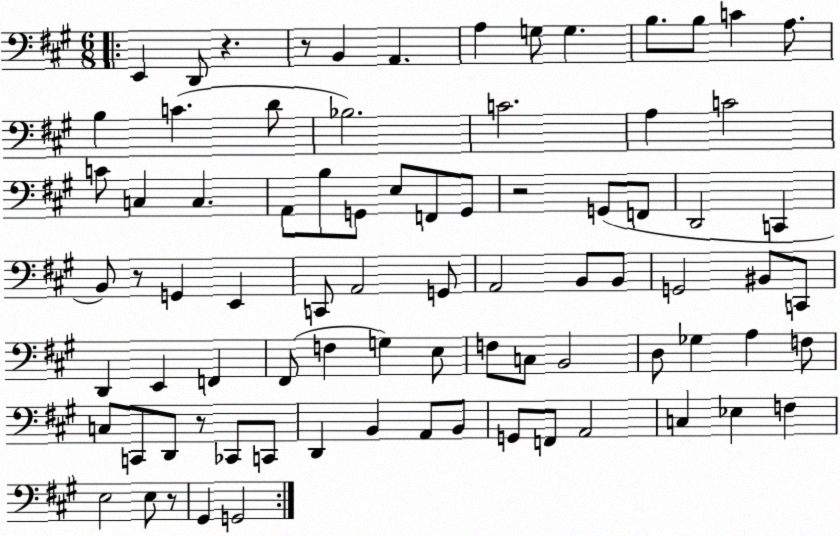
X:1
T:
M:6/8
L:1/8
K:A clef=bass
|: E,,2 D,, z3 | z B,,2 A,,3 | A,2 =G, =G,3 | B,3/2 B, =C2 A,3/2 |
B,2 (=C3 D | _B,6) | =C6 | A,2 =C4 |
=C =C,2 =C,3 | A,, B, =G,, E, =F,, =G,, | z4 (=G,, =F,, | D,,4 =C,,2 |
B,,) z =G,,2 E,,2 | =C,, A,,4 =G,, | A,,4 B,, B,, | =G,,4 ^B,, =C,, |
D,,2 E,,2 =F,,2 | (F,, =F,2 =G,2) E, | =F, =C, B,,4 | D, _G,2 A,2 =F, |
=C, =C,, D,, z _C,, =C,, | D,,2 B,,2 A,, B,, | =G,, =F,, A,,4 | =C,2 _E,2 =F,2 |
E,4 E, z | G,,2 =G,,4 :|